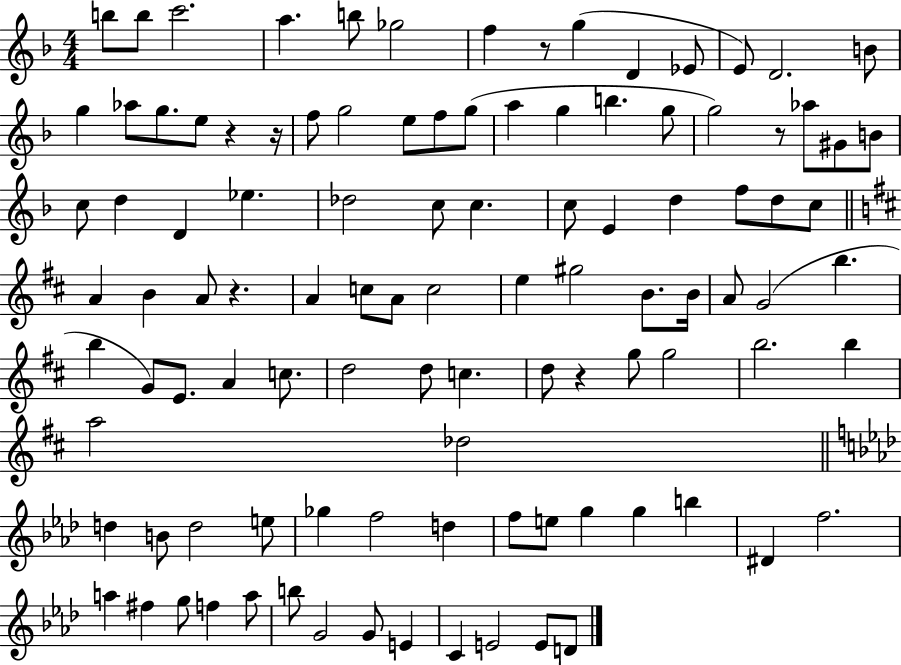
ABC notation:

X:1
T:
M:4/4
L:1/8
K:F
=b =b c'6 | a3 =b _g4 | f2 z (g2 D2 _E | E) D6 =B |
g2 _a g3/2 e z2 z/2 | f g4 e f (g | a2 g2 =b3 g | g4) z _a ^G =B |
c d2 D2 _e3 | _d4 c c3 | c E2 d2 f d c ||
K:Bm
A2 B2 A z3 | A2 =c A =c4 | e2 ^g4 B3/2 B/2 | A (G4 b3 |
b2 G) E3/2 A2 =c3/2 | d4 d =c3 | d z2 g g4 | b6 b2 |
a4 _d4 ||
K:Ab
=d2 =B =d4 =e | _g2 f4 =d2 | f =e g2 g2 =b2 | ^D2 f6 |
=a2 ^f2 g =f2 =a | =b G4 G =E2 | C2 =E4 =E =D |]